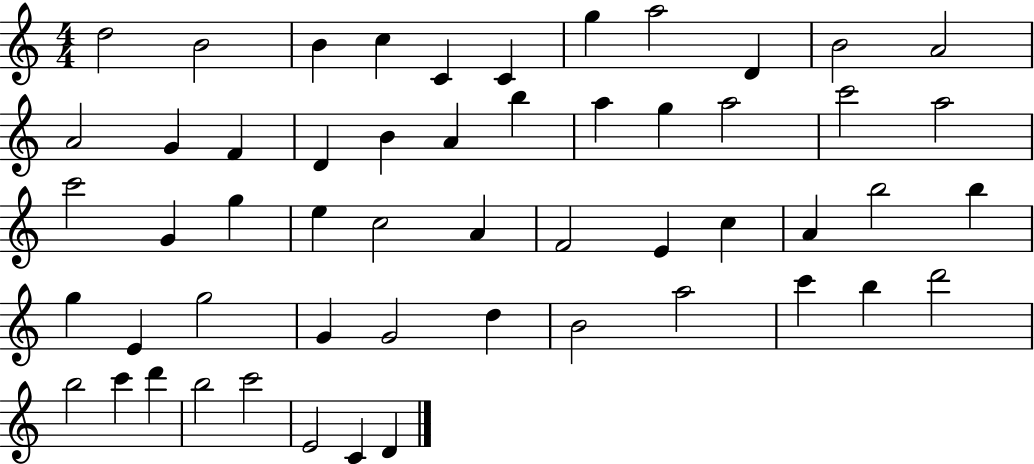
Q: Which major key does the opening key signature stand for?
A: C major